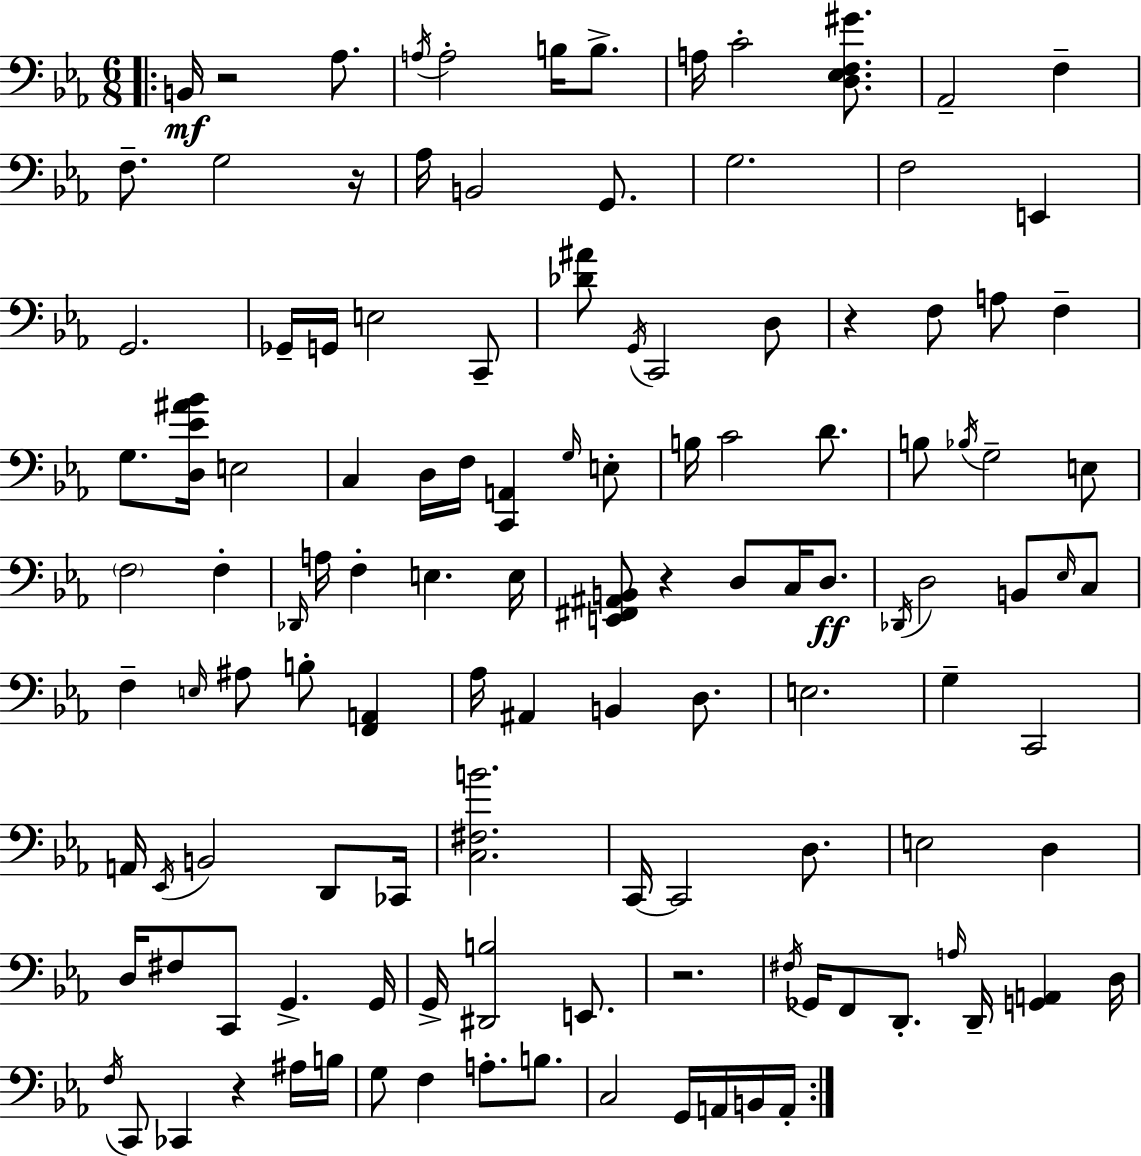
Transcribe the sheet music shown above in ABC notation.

X:1
T:
M:6/8
L:1/8
K:Cm clef=bass
|: !mf!=B,,/2 z4 A,3/2 | {/=A,/2} .=A,4 =B,/2 !accent!=B,3/2 | =A,/2 .C4 [D,E,F,^G]3/2 | !tenuto!A,,4 !tenuto!F,2 |
!tenuto!F,3/2 G,4 z/2 | A,/2 =B,,4 G,,3/2 | G,6 | F,4 =E,,2 |
G,,6 | !tenuto!_G,,/2 =G,,/2 =E,4 !tenuto!C,, | [_D^A] {/G,,/2} C,,4 =D, | z2 F, =A, !tenuto!F,2 |
G,3/2 [D,E^AB]/2 =E,4 | C,2 D,/2 F,/2 [C,,=A,,]2 {G,/2} .=E, | =B,/2 C4 D3/2 | =B, {/_B,/2} !tenuto!G,4 =E, |
F,4 .F,2 | {_D,,/2} =A,/2 .F,2 =E,3 =E,/2 | [=E,,^F,,^A,,=B,,] z2 D, C,/2 !ff!D,3/2 | {/_D,,/2} =D,4 =B,, {E,/2} C, |
!tenuto!F,2 {=E,/2} ^A, .=B, [F,,=A,,]2 | A,/2 ^A,,2 =B,,2 D,3/2 | =E,6 | !tenuto!G,2 C,,4 |
=A,,/2 {/E,,/2} =B,,4 D,, _C,,/2 | [C,^F,=B]6 | C,,/2- C,,4 D,3/2 | =E,4 D,2 |
D,/2 ^F, C,, !accent!G,,3 G,,/2 | !accent!G,,/2 [^D,,=B,]4 =E,,3/2 | z6 | {/^F,/2} _G,,/2 =F,, .D,,3/2 {=A,/2} !tenuto!D,,/2 [=G,,=A,,]2 D,/2 |
{/F,/2} C,, _C,,2 z2 ^A,/2 =B,/2 | G, F,2 .=A,3/2 =B,3/2 | C,4 G,,/2 =A,,/2 =B,,/2 .=A,,/2 :|